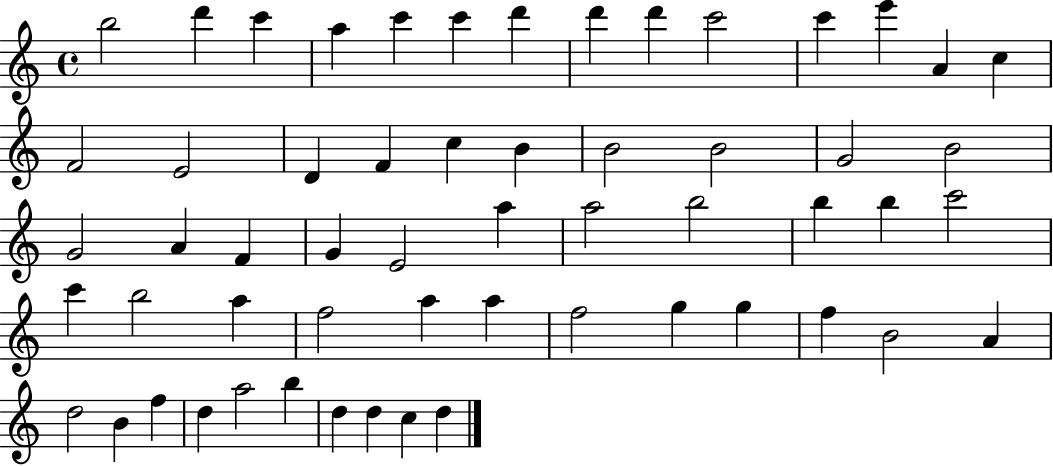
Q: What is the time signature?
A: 4/4